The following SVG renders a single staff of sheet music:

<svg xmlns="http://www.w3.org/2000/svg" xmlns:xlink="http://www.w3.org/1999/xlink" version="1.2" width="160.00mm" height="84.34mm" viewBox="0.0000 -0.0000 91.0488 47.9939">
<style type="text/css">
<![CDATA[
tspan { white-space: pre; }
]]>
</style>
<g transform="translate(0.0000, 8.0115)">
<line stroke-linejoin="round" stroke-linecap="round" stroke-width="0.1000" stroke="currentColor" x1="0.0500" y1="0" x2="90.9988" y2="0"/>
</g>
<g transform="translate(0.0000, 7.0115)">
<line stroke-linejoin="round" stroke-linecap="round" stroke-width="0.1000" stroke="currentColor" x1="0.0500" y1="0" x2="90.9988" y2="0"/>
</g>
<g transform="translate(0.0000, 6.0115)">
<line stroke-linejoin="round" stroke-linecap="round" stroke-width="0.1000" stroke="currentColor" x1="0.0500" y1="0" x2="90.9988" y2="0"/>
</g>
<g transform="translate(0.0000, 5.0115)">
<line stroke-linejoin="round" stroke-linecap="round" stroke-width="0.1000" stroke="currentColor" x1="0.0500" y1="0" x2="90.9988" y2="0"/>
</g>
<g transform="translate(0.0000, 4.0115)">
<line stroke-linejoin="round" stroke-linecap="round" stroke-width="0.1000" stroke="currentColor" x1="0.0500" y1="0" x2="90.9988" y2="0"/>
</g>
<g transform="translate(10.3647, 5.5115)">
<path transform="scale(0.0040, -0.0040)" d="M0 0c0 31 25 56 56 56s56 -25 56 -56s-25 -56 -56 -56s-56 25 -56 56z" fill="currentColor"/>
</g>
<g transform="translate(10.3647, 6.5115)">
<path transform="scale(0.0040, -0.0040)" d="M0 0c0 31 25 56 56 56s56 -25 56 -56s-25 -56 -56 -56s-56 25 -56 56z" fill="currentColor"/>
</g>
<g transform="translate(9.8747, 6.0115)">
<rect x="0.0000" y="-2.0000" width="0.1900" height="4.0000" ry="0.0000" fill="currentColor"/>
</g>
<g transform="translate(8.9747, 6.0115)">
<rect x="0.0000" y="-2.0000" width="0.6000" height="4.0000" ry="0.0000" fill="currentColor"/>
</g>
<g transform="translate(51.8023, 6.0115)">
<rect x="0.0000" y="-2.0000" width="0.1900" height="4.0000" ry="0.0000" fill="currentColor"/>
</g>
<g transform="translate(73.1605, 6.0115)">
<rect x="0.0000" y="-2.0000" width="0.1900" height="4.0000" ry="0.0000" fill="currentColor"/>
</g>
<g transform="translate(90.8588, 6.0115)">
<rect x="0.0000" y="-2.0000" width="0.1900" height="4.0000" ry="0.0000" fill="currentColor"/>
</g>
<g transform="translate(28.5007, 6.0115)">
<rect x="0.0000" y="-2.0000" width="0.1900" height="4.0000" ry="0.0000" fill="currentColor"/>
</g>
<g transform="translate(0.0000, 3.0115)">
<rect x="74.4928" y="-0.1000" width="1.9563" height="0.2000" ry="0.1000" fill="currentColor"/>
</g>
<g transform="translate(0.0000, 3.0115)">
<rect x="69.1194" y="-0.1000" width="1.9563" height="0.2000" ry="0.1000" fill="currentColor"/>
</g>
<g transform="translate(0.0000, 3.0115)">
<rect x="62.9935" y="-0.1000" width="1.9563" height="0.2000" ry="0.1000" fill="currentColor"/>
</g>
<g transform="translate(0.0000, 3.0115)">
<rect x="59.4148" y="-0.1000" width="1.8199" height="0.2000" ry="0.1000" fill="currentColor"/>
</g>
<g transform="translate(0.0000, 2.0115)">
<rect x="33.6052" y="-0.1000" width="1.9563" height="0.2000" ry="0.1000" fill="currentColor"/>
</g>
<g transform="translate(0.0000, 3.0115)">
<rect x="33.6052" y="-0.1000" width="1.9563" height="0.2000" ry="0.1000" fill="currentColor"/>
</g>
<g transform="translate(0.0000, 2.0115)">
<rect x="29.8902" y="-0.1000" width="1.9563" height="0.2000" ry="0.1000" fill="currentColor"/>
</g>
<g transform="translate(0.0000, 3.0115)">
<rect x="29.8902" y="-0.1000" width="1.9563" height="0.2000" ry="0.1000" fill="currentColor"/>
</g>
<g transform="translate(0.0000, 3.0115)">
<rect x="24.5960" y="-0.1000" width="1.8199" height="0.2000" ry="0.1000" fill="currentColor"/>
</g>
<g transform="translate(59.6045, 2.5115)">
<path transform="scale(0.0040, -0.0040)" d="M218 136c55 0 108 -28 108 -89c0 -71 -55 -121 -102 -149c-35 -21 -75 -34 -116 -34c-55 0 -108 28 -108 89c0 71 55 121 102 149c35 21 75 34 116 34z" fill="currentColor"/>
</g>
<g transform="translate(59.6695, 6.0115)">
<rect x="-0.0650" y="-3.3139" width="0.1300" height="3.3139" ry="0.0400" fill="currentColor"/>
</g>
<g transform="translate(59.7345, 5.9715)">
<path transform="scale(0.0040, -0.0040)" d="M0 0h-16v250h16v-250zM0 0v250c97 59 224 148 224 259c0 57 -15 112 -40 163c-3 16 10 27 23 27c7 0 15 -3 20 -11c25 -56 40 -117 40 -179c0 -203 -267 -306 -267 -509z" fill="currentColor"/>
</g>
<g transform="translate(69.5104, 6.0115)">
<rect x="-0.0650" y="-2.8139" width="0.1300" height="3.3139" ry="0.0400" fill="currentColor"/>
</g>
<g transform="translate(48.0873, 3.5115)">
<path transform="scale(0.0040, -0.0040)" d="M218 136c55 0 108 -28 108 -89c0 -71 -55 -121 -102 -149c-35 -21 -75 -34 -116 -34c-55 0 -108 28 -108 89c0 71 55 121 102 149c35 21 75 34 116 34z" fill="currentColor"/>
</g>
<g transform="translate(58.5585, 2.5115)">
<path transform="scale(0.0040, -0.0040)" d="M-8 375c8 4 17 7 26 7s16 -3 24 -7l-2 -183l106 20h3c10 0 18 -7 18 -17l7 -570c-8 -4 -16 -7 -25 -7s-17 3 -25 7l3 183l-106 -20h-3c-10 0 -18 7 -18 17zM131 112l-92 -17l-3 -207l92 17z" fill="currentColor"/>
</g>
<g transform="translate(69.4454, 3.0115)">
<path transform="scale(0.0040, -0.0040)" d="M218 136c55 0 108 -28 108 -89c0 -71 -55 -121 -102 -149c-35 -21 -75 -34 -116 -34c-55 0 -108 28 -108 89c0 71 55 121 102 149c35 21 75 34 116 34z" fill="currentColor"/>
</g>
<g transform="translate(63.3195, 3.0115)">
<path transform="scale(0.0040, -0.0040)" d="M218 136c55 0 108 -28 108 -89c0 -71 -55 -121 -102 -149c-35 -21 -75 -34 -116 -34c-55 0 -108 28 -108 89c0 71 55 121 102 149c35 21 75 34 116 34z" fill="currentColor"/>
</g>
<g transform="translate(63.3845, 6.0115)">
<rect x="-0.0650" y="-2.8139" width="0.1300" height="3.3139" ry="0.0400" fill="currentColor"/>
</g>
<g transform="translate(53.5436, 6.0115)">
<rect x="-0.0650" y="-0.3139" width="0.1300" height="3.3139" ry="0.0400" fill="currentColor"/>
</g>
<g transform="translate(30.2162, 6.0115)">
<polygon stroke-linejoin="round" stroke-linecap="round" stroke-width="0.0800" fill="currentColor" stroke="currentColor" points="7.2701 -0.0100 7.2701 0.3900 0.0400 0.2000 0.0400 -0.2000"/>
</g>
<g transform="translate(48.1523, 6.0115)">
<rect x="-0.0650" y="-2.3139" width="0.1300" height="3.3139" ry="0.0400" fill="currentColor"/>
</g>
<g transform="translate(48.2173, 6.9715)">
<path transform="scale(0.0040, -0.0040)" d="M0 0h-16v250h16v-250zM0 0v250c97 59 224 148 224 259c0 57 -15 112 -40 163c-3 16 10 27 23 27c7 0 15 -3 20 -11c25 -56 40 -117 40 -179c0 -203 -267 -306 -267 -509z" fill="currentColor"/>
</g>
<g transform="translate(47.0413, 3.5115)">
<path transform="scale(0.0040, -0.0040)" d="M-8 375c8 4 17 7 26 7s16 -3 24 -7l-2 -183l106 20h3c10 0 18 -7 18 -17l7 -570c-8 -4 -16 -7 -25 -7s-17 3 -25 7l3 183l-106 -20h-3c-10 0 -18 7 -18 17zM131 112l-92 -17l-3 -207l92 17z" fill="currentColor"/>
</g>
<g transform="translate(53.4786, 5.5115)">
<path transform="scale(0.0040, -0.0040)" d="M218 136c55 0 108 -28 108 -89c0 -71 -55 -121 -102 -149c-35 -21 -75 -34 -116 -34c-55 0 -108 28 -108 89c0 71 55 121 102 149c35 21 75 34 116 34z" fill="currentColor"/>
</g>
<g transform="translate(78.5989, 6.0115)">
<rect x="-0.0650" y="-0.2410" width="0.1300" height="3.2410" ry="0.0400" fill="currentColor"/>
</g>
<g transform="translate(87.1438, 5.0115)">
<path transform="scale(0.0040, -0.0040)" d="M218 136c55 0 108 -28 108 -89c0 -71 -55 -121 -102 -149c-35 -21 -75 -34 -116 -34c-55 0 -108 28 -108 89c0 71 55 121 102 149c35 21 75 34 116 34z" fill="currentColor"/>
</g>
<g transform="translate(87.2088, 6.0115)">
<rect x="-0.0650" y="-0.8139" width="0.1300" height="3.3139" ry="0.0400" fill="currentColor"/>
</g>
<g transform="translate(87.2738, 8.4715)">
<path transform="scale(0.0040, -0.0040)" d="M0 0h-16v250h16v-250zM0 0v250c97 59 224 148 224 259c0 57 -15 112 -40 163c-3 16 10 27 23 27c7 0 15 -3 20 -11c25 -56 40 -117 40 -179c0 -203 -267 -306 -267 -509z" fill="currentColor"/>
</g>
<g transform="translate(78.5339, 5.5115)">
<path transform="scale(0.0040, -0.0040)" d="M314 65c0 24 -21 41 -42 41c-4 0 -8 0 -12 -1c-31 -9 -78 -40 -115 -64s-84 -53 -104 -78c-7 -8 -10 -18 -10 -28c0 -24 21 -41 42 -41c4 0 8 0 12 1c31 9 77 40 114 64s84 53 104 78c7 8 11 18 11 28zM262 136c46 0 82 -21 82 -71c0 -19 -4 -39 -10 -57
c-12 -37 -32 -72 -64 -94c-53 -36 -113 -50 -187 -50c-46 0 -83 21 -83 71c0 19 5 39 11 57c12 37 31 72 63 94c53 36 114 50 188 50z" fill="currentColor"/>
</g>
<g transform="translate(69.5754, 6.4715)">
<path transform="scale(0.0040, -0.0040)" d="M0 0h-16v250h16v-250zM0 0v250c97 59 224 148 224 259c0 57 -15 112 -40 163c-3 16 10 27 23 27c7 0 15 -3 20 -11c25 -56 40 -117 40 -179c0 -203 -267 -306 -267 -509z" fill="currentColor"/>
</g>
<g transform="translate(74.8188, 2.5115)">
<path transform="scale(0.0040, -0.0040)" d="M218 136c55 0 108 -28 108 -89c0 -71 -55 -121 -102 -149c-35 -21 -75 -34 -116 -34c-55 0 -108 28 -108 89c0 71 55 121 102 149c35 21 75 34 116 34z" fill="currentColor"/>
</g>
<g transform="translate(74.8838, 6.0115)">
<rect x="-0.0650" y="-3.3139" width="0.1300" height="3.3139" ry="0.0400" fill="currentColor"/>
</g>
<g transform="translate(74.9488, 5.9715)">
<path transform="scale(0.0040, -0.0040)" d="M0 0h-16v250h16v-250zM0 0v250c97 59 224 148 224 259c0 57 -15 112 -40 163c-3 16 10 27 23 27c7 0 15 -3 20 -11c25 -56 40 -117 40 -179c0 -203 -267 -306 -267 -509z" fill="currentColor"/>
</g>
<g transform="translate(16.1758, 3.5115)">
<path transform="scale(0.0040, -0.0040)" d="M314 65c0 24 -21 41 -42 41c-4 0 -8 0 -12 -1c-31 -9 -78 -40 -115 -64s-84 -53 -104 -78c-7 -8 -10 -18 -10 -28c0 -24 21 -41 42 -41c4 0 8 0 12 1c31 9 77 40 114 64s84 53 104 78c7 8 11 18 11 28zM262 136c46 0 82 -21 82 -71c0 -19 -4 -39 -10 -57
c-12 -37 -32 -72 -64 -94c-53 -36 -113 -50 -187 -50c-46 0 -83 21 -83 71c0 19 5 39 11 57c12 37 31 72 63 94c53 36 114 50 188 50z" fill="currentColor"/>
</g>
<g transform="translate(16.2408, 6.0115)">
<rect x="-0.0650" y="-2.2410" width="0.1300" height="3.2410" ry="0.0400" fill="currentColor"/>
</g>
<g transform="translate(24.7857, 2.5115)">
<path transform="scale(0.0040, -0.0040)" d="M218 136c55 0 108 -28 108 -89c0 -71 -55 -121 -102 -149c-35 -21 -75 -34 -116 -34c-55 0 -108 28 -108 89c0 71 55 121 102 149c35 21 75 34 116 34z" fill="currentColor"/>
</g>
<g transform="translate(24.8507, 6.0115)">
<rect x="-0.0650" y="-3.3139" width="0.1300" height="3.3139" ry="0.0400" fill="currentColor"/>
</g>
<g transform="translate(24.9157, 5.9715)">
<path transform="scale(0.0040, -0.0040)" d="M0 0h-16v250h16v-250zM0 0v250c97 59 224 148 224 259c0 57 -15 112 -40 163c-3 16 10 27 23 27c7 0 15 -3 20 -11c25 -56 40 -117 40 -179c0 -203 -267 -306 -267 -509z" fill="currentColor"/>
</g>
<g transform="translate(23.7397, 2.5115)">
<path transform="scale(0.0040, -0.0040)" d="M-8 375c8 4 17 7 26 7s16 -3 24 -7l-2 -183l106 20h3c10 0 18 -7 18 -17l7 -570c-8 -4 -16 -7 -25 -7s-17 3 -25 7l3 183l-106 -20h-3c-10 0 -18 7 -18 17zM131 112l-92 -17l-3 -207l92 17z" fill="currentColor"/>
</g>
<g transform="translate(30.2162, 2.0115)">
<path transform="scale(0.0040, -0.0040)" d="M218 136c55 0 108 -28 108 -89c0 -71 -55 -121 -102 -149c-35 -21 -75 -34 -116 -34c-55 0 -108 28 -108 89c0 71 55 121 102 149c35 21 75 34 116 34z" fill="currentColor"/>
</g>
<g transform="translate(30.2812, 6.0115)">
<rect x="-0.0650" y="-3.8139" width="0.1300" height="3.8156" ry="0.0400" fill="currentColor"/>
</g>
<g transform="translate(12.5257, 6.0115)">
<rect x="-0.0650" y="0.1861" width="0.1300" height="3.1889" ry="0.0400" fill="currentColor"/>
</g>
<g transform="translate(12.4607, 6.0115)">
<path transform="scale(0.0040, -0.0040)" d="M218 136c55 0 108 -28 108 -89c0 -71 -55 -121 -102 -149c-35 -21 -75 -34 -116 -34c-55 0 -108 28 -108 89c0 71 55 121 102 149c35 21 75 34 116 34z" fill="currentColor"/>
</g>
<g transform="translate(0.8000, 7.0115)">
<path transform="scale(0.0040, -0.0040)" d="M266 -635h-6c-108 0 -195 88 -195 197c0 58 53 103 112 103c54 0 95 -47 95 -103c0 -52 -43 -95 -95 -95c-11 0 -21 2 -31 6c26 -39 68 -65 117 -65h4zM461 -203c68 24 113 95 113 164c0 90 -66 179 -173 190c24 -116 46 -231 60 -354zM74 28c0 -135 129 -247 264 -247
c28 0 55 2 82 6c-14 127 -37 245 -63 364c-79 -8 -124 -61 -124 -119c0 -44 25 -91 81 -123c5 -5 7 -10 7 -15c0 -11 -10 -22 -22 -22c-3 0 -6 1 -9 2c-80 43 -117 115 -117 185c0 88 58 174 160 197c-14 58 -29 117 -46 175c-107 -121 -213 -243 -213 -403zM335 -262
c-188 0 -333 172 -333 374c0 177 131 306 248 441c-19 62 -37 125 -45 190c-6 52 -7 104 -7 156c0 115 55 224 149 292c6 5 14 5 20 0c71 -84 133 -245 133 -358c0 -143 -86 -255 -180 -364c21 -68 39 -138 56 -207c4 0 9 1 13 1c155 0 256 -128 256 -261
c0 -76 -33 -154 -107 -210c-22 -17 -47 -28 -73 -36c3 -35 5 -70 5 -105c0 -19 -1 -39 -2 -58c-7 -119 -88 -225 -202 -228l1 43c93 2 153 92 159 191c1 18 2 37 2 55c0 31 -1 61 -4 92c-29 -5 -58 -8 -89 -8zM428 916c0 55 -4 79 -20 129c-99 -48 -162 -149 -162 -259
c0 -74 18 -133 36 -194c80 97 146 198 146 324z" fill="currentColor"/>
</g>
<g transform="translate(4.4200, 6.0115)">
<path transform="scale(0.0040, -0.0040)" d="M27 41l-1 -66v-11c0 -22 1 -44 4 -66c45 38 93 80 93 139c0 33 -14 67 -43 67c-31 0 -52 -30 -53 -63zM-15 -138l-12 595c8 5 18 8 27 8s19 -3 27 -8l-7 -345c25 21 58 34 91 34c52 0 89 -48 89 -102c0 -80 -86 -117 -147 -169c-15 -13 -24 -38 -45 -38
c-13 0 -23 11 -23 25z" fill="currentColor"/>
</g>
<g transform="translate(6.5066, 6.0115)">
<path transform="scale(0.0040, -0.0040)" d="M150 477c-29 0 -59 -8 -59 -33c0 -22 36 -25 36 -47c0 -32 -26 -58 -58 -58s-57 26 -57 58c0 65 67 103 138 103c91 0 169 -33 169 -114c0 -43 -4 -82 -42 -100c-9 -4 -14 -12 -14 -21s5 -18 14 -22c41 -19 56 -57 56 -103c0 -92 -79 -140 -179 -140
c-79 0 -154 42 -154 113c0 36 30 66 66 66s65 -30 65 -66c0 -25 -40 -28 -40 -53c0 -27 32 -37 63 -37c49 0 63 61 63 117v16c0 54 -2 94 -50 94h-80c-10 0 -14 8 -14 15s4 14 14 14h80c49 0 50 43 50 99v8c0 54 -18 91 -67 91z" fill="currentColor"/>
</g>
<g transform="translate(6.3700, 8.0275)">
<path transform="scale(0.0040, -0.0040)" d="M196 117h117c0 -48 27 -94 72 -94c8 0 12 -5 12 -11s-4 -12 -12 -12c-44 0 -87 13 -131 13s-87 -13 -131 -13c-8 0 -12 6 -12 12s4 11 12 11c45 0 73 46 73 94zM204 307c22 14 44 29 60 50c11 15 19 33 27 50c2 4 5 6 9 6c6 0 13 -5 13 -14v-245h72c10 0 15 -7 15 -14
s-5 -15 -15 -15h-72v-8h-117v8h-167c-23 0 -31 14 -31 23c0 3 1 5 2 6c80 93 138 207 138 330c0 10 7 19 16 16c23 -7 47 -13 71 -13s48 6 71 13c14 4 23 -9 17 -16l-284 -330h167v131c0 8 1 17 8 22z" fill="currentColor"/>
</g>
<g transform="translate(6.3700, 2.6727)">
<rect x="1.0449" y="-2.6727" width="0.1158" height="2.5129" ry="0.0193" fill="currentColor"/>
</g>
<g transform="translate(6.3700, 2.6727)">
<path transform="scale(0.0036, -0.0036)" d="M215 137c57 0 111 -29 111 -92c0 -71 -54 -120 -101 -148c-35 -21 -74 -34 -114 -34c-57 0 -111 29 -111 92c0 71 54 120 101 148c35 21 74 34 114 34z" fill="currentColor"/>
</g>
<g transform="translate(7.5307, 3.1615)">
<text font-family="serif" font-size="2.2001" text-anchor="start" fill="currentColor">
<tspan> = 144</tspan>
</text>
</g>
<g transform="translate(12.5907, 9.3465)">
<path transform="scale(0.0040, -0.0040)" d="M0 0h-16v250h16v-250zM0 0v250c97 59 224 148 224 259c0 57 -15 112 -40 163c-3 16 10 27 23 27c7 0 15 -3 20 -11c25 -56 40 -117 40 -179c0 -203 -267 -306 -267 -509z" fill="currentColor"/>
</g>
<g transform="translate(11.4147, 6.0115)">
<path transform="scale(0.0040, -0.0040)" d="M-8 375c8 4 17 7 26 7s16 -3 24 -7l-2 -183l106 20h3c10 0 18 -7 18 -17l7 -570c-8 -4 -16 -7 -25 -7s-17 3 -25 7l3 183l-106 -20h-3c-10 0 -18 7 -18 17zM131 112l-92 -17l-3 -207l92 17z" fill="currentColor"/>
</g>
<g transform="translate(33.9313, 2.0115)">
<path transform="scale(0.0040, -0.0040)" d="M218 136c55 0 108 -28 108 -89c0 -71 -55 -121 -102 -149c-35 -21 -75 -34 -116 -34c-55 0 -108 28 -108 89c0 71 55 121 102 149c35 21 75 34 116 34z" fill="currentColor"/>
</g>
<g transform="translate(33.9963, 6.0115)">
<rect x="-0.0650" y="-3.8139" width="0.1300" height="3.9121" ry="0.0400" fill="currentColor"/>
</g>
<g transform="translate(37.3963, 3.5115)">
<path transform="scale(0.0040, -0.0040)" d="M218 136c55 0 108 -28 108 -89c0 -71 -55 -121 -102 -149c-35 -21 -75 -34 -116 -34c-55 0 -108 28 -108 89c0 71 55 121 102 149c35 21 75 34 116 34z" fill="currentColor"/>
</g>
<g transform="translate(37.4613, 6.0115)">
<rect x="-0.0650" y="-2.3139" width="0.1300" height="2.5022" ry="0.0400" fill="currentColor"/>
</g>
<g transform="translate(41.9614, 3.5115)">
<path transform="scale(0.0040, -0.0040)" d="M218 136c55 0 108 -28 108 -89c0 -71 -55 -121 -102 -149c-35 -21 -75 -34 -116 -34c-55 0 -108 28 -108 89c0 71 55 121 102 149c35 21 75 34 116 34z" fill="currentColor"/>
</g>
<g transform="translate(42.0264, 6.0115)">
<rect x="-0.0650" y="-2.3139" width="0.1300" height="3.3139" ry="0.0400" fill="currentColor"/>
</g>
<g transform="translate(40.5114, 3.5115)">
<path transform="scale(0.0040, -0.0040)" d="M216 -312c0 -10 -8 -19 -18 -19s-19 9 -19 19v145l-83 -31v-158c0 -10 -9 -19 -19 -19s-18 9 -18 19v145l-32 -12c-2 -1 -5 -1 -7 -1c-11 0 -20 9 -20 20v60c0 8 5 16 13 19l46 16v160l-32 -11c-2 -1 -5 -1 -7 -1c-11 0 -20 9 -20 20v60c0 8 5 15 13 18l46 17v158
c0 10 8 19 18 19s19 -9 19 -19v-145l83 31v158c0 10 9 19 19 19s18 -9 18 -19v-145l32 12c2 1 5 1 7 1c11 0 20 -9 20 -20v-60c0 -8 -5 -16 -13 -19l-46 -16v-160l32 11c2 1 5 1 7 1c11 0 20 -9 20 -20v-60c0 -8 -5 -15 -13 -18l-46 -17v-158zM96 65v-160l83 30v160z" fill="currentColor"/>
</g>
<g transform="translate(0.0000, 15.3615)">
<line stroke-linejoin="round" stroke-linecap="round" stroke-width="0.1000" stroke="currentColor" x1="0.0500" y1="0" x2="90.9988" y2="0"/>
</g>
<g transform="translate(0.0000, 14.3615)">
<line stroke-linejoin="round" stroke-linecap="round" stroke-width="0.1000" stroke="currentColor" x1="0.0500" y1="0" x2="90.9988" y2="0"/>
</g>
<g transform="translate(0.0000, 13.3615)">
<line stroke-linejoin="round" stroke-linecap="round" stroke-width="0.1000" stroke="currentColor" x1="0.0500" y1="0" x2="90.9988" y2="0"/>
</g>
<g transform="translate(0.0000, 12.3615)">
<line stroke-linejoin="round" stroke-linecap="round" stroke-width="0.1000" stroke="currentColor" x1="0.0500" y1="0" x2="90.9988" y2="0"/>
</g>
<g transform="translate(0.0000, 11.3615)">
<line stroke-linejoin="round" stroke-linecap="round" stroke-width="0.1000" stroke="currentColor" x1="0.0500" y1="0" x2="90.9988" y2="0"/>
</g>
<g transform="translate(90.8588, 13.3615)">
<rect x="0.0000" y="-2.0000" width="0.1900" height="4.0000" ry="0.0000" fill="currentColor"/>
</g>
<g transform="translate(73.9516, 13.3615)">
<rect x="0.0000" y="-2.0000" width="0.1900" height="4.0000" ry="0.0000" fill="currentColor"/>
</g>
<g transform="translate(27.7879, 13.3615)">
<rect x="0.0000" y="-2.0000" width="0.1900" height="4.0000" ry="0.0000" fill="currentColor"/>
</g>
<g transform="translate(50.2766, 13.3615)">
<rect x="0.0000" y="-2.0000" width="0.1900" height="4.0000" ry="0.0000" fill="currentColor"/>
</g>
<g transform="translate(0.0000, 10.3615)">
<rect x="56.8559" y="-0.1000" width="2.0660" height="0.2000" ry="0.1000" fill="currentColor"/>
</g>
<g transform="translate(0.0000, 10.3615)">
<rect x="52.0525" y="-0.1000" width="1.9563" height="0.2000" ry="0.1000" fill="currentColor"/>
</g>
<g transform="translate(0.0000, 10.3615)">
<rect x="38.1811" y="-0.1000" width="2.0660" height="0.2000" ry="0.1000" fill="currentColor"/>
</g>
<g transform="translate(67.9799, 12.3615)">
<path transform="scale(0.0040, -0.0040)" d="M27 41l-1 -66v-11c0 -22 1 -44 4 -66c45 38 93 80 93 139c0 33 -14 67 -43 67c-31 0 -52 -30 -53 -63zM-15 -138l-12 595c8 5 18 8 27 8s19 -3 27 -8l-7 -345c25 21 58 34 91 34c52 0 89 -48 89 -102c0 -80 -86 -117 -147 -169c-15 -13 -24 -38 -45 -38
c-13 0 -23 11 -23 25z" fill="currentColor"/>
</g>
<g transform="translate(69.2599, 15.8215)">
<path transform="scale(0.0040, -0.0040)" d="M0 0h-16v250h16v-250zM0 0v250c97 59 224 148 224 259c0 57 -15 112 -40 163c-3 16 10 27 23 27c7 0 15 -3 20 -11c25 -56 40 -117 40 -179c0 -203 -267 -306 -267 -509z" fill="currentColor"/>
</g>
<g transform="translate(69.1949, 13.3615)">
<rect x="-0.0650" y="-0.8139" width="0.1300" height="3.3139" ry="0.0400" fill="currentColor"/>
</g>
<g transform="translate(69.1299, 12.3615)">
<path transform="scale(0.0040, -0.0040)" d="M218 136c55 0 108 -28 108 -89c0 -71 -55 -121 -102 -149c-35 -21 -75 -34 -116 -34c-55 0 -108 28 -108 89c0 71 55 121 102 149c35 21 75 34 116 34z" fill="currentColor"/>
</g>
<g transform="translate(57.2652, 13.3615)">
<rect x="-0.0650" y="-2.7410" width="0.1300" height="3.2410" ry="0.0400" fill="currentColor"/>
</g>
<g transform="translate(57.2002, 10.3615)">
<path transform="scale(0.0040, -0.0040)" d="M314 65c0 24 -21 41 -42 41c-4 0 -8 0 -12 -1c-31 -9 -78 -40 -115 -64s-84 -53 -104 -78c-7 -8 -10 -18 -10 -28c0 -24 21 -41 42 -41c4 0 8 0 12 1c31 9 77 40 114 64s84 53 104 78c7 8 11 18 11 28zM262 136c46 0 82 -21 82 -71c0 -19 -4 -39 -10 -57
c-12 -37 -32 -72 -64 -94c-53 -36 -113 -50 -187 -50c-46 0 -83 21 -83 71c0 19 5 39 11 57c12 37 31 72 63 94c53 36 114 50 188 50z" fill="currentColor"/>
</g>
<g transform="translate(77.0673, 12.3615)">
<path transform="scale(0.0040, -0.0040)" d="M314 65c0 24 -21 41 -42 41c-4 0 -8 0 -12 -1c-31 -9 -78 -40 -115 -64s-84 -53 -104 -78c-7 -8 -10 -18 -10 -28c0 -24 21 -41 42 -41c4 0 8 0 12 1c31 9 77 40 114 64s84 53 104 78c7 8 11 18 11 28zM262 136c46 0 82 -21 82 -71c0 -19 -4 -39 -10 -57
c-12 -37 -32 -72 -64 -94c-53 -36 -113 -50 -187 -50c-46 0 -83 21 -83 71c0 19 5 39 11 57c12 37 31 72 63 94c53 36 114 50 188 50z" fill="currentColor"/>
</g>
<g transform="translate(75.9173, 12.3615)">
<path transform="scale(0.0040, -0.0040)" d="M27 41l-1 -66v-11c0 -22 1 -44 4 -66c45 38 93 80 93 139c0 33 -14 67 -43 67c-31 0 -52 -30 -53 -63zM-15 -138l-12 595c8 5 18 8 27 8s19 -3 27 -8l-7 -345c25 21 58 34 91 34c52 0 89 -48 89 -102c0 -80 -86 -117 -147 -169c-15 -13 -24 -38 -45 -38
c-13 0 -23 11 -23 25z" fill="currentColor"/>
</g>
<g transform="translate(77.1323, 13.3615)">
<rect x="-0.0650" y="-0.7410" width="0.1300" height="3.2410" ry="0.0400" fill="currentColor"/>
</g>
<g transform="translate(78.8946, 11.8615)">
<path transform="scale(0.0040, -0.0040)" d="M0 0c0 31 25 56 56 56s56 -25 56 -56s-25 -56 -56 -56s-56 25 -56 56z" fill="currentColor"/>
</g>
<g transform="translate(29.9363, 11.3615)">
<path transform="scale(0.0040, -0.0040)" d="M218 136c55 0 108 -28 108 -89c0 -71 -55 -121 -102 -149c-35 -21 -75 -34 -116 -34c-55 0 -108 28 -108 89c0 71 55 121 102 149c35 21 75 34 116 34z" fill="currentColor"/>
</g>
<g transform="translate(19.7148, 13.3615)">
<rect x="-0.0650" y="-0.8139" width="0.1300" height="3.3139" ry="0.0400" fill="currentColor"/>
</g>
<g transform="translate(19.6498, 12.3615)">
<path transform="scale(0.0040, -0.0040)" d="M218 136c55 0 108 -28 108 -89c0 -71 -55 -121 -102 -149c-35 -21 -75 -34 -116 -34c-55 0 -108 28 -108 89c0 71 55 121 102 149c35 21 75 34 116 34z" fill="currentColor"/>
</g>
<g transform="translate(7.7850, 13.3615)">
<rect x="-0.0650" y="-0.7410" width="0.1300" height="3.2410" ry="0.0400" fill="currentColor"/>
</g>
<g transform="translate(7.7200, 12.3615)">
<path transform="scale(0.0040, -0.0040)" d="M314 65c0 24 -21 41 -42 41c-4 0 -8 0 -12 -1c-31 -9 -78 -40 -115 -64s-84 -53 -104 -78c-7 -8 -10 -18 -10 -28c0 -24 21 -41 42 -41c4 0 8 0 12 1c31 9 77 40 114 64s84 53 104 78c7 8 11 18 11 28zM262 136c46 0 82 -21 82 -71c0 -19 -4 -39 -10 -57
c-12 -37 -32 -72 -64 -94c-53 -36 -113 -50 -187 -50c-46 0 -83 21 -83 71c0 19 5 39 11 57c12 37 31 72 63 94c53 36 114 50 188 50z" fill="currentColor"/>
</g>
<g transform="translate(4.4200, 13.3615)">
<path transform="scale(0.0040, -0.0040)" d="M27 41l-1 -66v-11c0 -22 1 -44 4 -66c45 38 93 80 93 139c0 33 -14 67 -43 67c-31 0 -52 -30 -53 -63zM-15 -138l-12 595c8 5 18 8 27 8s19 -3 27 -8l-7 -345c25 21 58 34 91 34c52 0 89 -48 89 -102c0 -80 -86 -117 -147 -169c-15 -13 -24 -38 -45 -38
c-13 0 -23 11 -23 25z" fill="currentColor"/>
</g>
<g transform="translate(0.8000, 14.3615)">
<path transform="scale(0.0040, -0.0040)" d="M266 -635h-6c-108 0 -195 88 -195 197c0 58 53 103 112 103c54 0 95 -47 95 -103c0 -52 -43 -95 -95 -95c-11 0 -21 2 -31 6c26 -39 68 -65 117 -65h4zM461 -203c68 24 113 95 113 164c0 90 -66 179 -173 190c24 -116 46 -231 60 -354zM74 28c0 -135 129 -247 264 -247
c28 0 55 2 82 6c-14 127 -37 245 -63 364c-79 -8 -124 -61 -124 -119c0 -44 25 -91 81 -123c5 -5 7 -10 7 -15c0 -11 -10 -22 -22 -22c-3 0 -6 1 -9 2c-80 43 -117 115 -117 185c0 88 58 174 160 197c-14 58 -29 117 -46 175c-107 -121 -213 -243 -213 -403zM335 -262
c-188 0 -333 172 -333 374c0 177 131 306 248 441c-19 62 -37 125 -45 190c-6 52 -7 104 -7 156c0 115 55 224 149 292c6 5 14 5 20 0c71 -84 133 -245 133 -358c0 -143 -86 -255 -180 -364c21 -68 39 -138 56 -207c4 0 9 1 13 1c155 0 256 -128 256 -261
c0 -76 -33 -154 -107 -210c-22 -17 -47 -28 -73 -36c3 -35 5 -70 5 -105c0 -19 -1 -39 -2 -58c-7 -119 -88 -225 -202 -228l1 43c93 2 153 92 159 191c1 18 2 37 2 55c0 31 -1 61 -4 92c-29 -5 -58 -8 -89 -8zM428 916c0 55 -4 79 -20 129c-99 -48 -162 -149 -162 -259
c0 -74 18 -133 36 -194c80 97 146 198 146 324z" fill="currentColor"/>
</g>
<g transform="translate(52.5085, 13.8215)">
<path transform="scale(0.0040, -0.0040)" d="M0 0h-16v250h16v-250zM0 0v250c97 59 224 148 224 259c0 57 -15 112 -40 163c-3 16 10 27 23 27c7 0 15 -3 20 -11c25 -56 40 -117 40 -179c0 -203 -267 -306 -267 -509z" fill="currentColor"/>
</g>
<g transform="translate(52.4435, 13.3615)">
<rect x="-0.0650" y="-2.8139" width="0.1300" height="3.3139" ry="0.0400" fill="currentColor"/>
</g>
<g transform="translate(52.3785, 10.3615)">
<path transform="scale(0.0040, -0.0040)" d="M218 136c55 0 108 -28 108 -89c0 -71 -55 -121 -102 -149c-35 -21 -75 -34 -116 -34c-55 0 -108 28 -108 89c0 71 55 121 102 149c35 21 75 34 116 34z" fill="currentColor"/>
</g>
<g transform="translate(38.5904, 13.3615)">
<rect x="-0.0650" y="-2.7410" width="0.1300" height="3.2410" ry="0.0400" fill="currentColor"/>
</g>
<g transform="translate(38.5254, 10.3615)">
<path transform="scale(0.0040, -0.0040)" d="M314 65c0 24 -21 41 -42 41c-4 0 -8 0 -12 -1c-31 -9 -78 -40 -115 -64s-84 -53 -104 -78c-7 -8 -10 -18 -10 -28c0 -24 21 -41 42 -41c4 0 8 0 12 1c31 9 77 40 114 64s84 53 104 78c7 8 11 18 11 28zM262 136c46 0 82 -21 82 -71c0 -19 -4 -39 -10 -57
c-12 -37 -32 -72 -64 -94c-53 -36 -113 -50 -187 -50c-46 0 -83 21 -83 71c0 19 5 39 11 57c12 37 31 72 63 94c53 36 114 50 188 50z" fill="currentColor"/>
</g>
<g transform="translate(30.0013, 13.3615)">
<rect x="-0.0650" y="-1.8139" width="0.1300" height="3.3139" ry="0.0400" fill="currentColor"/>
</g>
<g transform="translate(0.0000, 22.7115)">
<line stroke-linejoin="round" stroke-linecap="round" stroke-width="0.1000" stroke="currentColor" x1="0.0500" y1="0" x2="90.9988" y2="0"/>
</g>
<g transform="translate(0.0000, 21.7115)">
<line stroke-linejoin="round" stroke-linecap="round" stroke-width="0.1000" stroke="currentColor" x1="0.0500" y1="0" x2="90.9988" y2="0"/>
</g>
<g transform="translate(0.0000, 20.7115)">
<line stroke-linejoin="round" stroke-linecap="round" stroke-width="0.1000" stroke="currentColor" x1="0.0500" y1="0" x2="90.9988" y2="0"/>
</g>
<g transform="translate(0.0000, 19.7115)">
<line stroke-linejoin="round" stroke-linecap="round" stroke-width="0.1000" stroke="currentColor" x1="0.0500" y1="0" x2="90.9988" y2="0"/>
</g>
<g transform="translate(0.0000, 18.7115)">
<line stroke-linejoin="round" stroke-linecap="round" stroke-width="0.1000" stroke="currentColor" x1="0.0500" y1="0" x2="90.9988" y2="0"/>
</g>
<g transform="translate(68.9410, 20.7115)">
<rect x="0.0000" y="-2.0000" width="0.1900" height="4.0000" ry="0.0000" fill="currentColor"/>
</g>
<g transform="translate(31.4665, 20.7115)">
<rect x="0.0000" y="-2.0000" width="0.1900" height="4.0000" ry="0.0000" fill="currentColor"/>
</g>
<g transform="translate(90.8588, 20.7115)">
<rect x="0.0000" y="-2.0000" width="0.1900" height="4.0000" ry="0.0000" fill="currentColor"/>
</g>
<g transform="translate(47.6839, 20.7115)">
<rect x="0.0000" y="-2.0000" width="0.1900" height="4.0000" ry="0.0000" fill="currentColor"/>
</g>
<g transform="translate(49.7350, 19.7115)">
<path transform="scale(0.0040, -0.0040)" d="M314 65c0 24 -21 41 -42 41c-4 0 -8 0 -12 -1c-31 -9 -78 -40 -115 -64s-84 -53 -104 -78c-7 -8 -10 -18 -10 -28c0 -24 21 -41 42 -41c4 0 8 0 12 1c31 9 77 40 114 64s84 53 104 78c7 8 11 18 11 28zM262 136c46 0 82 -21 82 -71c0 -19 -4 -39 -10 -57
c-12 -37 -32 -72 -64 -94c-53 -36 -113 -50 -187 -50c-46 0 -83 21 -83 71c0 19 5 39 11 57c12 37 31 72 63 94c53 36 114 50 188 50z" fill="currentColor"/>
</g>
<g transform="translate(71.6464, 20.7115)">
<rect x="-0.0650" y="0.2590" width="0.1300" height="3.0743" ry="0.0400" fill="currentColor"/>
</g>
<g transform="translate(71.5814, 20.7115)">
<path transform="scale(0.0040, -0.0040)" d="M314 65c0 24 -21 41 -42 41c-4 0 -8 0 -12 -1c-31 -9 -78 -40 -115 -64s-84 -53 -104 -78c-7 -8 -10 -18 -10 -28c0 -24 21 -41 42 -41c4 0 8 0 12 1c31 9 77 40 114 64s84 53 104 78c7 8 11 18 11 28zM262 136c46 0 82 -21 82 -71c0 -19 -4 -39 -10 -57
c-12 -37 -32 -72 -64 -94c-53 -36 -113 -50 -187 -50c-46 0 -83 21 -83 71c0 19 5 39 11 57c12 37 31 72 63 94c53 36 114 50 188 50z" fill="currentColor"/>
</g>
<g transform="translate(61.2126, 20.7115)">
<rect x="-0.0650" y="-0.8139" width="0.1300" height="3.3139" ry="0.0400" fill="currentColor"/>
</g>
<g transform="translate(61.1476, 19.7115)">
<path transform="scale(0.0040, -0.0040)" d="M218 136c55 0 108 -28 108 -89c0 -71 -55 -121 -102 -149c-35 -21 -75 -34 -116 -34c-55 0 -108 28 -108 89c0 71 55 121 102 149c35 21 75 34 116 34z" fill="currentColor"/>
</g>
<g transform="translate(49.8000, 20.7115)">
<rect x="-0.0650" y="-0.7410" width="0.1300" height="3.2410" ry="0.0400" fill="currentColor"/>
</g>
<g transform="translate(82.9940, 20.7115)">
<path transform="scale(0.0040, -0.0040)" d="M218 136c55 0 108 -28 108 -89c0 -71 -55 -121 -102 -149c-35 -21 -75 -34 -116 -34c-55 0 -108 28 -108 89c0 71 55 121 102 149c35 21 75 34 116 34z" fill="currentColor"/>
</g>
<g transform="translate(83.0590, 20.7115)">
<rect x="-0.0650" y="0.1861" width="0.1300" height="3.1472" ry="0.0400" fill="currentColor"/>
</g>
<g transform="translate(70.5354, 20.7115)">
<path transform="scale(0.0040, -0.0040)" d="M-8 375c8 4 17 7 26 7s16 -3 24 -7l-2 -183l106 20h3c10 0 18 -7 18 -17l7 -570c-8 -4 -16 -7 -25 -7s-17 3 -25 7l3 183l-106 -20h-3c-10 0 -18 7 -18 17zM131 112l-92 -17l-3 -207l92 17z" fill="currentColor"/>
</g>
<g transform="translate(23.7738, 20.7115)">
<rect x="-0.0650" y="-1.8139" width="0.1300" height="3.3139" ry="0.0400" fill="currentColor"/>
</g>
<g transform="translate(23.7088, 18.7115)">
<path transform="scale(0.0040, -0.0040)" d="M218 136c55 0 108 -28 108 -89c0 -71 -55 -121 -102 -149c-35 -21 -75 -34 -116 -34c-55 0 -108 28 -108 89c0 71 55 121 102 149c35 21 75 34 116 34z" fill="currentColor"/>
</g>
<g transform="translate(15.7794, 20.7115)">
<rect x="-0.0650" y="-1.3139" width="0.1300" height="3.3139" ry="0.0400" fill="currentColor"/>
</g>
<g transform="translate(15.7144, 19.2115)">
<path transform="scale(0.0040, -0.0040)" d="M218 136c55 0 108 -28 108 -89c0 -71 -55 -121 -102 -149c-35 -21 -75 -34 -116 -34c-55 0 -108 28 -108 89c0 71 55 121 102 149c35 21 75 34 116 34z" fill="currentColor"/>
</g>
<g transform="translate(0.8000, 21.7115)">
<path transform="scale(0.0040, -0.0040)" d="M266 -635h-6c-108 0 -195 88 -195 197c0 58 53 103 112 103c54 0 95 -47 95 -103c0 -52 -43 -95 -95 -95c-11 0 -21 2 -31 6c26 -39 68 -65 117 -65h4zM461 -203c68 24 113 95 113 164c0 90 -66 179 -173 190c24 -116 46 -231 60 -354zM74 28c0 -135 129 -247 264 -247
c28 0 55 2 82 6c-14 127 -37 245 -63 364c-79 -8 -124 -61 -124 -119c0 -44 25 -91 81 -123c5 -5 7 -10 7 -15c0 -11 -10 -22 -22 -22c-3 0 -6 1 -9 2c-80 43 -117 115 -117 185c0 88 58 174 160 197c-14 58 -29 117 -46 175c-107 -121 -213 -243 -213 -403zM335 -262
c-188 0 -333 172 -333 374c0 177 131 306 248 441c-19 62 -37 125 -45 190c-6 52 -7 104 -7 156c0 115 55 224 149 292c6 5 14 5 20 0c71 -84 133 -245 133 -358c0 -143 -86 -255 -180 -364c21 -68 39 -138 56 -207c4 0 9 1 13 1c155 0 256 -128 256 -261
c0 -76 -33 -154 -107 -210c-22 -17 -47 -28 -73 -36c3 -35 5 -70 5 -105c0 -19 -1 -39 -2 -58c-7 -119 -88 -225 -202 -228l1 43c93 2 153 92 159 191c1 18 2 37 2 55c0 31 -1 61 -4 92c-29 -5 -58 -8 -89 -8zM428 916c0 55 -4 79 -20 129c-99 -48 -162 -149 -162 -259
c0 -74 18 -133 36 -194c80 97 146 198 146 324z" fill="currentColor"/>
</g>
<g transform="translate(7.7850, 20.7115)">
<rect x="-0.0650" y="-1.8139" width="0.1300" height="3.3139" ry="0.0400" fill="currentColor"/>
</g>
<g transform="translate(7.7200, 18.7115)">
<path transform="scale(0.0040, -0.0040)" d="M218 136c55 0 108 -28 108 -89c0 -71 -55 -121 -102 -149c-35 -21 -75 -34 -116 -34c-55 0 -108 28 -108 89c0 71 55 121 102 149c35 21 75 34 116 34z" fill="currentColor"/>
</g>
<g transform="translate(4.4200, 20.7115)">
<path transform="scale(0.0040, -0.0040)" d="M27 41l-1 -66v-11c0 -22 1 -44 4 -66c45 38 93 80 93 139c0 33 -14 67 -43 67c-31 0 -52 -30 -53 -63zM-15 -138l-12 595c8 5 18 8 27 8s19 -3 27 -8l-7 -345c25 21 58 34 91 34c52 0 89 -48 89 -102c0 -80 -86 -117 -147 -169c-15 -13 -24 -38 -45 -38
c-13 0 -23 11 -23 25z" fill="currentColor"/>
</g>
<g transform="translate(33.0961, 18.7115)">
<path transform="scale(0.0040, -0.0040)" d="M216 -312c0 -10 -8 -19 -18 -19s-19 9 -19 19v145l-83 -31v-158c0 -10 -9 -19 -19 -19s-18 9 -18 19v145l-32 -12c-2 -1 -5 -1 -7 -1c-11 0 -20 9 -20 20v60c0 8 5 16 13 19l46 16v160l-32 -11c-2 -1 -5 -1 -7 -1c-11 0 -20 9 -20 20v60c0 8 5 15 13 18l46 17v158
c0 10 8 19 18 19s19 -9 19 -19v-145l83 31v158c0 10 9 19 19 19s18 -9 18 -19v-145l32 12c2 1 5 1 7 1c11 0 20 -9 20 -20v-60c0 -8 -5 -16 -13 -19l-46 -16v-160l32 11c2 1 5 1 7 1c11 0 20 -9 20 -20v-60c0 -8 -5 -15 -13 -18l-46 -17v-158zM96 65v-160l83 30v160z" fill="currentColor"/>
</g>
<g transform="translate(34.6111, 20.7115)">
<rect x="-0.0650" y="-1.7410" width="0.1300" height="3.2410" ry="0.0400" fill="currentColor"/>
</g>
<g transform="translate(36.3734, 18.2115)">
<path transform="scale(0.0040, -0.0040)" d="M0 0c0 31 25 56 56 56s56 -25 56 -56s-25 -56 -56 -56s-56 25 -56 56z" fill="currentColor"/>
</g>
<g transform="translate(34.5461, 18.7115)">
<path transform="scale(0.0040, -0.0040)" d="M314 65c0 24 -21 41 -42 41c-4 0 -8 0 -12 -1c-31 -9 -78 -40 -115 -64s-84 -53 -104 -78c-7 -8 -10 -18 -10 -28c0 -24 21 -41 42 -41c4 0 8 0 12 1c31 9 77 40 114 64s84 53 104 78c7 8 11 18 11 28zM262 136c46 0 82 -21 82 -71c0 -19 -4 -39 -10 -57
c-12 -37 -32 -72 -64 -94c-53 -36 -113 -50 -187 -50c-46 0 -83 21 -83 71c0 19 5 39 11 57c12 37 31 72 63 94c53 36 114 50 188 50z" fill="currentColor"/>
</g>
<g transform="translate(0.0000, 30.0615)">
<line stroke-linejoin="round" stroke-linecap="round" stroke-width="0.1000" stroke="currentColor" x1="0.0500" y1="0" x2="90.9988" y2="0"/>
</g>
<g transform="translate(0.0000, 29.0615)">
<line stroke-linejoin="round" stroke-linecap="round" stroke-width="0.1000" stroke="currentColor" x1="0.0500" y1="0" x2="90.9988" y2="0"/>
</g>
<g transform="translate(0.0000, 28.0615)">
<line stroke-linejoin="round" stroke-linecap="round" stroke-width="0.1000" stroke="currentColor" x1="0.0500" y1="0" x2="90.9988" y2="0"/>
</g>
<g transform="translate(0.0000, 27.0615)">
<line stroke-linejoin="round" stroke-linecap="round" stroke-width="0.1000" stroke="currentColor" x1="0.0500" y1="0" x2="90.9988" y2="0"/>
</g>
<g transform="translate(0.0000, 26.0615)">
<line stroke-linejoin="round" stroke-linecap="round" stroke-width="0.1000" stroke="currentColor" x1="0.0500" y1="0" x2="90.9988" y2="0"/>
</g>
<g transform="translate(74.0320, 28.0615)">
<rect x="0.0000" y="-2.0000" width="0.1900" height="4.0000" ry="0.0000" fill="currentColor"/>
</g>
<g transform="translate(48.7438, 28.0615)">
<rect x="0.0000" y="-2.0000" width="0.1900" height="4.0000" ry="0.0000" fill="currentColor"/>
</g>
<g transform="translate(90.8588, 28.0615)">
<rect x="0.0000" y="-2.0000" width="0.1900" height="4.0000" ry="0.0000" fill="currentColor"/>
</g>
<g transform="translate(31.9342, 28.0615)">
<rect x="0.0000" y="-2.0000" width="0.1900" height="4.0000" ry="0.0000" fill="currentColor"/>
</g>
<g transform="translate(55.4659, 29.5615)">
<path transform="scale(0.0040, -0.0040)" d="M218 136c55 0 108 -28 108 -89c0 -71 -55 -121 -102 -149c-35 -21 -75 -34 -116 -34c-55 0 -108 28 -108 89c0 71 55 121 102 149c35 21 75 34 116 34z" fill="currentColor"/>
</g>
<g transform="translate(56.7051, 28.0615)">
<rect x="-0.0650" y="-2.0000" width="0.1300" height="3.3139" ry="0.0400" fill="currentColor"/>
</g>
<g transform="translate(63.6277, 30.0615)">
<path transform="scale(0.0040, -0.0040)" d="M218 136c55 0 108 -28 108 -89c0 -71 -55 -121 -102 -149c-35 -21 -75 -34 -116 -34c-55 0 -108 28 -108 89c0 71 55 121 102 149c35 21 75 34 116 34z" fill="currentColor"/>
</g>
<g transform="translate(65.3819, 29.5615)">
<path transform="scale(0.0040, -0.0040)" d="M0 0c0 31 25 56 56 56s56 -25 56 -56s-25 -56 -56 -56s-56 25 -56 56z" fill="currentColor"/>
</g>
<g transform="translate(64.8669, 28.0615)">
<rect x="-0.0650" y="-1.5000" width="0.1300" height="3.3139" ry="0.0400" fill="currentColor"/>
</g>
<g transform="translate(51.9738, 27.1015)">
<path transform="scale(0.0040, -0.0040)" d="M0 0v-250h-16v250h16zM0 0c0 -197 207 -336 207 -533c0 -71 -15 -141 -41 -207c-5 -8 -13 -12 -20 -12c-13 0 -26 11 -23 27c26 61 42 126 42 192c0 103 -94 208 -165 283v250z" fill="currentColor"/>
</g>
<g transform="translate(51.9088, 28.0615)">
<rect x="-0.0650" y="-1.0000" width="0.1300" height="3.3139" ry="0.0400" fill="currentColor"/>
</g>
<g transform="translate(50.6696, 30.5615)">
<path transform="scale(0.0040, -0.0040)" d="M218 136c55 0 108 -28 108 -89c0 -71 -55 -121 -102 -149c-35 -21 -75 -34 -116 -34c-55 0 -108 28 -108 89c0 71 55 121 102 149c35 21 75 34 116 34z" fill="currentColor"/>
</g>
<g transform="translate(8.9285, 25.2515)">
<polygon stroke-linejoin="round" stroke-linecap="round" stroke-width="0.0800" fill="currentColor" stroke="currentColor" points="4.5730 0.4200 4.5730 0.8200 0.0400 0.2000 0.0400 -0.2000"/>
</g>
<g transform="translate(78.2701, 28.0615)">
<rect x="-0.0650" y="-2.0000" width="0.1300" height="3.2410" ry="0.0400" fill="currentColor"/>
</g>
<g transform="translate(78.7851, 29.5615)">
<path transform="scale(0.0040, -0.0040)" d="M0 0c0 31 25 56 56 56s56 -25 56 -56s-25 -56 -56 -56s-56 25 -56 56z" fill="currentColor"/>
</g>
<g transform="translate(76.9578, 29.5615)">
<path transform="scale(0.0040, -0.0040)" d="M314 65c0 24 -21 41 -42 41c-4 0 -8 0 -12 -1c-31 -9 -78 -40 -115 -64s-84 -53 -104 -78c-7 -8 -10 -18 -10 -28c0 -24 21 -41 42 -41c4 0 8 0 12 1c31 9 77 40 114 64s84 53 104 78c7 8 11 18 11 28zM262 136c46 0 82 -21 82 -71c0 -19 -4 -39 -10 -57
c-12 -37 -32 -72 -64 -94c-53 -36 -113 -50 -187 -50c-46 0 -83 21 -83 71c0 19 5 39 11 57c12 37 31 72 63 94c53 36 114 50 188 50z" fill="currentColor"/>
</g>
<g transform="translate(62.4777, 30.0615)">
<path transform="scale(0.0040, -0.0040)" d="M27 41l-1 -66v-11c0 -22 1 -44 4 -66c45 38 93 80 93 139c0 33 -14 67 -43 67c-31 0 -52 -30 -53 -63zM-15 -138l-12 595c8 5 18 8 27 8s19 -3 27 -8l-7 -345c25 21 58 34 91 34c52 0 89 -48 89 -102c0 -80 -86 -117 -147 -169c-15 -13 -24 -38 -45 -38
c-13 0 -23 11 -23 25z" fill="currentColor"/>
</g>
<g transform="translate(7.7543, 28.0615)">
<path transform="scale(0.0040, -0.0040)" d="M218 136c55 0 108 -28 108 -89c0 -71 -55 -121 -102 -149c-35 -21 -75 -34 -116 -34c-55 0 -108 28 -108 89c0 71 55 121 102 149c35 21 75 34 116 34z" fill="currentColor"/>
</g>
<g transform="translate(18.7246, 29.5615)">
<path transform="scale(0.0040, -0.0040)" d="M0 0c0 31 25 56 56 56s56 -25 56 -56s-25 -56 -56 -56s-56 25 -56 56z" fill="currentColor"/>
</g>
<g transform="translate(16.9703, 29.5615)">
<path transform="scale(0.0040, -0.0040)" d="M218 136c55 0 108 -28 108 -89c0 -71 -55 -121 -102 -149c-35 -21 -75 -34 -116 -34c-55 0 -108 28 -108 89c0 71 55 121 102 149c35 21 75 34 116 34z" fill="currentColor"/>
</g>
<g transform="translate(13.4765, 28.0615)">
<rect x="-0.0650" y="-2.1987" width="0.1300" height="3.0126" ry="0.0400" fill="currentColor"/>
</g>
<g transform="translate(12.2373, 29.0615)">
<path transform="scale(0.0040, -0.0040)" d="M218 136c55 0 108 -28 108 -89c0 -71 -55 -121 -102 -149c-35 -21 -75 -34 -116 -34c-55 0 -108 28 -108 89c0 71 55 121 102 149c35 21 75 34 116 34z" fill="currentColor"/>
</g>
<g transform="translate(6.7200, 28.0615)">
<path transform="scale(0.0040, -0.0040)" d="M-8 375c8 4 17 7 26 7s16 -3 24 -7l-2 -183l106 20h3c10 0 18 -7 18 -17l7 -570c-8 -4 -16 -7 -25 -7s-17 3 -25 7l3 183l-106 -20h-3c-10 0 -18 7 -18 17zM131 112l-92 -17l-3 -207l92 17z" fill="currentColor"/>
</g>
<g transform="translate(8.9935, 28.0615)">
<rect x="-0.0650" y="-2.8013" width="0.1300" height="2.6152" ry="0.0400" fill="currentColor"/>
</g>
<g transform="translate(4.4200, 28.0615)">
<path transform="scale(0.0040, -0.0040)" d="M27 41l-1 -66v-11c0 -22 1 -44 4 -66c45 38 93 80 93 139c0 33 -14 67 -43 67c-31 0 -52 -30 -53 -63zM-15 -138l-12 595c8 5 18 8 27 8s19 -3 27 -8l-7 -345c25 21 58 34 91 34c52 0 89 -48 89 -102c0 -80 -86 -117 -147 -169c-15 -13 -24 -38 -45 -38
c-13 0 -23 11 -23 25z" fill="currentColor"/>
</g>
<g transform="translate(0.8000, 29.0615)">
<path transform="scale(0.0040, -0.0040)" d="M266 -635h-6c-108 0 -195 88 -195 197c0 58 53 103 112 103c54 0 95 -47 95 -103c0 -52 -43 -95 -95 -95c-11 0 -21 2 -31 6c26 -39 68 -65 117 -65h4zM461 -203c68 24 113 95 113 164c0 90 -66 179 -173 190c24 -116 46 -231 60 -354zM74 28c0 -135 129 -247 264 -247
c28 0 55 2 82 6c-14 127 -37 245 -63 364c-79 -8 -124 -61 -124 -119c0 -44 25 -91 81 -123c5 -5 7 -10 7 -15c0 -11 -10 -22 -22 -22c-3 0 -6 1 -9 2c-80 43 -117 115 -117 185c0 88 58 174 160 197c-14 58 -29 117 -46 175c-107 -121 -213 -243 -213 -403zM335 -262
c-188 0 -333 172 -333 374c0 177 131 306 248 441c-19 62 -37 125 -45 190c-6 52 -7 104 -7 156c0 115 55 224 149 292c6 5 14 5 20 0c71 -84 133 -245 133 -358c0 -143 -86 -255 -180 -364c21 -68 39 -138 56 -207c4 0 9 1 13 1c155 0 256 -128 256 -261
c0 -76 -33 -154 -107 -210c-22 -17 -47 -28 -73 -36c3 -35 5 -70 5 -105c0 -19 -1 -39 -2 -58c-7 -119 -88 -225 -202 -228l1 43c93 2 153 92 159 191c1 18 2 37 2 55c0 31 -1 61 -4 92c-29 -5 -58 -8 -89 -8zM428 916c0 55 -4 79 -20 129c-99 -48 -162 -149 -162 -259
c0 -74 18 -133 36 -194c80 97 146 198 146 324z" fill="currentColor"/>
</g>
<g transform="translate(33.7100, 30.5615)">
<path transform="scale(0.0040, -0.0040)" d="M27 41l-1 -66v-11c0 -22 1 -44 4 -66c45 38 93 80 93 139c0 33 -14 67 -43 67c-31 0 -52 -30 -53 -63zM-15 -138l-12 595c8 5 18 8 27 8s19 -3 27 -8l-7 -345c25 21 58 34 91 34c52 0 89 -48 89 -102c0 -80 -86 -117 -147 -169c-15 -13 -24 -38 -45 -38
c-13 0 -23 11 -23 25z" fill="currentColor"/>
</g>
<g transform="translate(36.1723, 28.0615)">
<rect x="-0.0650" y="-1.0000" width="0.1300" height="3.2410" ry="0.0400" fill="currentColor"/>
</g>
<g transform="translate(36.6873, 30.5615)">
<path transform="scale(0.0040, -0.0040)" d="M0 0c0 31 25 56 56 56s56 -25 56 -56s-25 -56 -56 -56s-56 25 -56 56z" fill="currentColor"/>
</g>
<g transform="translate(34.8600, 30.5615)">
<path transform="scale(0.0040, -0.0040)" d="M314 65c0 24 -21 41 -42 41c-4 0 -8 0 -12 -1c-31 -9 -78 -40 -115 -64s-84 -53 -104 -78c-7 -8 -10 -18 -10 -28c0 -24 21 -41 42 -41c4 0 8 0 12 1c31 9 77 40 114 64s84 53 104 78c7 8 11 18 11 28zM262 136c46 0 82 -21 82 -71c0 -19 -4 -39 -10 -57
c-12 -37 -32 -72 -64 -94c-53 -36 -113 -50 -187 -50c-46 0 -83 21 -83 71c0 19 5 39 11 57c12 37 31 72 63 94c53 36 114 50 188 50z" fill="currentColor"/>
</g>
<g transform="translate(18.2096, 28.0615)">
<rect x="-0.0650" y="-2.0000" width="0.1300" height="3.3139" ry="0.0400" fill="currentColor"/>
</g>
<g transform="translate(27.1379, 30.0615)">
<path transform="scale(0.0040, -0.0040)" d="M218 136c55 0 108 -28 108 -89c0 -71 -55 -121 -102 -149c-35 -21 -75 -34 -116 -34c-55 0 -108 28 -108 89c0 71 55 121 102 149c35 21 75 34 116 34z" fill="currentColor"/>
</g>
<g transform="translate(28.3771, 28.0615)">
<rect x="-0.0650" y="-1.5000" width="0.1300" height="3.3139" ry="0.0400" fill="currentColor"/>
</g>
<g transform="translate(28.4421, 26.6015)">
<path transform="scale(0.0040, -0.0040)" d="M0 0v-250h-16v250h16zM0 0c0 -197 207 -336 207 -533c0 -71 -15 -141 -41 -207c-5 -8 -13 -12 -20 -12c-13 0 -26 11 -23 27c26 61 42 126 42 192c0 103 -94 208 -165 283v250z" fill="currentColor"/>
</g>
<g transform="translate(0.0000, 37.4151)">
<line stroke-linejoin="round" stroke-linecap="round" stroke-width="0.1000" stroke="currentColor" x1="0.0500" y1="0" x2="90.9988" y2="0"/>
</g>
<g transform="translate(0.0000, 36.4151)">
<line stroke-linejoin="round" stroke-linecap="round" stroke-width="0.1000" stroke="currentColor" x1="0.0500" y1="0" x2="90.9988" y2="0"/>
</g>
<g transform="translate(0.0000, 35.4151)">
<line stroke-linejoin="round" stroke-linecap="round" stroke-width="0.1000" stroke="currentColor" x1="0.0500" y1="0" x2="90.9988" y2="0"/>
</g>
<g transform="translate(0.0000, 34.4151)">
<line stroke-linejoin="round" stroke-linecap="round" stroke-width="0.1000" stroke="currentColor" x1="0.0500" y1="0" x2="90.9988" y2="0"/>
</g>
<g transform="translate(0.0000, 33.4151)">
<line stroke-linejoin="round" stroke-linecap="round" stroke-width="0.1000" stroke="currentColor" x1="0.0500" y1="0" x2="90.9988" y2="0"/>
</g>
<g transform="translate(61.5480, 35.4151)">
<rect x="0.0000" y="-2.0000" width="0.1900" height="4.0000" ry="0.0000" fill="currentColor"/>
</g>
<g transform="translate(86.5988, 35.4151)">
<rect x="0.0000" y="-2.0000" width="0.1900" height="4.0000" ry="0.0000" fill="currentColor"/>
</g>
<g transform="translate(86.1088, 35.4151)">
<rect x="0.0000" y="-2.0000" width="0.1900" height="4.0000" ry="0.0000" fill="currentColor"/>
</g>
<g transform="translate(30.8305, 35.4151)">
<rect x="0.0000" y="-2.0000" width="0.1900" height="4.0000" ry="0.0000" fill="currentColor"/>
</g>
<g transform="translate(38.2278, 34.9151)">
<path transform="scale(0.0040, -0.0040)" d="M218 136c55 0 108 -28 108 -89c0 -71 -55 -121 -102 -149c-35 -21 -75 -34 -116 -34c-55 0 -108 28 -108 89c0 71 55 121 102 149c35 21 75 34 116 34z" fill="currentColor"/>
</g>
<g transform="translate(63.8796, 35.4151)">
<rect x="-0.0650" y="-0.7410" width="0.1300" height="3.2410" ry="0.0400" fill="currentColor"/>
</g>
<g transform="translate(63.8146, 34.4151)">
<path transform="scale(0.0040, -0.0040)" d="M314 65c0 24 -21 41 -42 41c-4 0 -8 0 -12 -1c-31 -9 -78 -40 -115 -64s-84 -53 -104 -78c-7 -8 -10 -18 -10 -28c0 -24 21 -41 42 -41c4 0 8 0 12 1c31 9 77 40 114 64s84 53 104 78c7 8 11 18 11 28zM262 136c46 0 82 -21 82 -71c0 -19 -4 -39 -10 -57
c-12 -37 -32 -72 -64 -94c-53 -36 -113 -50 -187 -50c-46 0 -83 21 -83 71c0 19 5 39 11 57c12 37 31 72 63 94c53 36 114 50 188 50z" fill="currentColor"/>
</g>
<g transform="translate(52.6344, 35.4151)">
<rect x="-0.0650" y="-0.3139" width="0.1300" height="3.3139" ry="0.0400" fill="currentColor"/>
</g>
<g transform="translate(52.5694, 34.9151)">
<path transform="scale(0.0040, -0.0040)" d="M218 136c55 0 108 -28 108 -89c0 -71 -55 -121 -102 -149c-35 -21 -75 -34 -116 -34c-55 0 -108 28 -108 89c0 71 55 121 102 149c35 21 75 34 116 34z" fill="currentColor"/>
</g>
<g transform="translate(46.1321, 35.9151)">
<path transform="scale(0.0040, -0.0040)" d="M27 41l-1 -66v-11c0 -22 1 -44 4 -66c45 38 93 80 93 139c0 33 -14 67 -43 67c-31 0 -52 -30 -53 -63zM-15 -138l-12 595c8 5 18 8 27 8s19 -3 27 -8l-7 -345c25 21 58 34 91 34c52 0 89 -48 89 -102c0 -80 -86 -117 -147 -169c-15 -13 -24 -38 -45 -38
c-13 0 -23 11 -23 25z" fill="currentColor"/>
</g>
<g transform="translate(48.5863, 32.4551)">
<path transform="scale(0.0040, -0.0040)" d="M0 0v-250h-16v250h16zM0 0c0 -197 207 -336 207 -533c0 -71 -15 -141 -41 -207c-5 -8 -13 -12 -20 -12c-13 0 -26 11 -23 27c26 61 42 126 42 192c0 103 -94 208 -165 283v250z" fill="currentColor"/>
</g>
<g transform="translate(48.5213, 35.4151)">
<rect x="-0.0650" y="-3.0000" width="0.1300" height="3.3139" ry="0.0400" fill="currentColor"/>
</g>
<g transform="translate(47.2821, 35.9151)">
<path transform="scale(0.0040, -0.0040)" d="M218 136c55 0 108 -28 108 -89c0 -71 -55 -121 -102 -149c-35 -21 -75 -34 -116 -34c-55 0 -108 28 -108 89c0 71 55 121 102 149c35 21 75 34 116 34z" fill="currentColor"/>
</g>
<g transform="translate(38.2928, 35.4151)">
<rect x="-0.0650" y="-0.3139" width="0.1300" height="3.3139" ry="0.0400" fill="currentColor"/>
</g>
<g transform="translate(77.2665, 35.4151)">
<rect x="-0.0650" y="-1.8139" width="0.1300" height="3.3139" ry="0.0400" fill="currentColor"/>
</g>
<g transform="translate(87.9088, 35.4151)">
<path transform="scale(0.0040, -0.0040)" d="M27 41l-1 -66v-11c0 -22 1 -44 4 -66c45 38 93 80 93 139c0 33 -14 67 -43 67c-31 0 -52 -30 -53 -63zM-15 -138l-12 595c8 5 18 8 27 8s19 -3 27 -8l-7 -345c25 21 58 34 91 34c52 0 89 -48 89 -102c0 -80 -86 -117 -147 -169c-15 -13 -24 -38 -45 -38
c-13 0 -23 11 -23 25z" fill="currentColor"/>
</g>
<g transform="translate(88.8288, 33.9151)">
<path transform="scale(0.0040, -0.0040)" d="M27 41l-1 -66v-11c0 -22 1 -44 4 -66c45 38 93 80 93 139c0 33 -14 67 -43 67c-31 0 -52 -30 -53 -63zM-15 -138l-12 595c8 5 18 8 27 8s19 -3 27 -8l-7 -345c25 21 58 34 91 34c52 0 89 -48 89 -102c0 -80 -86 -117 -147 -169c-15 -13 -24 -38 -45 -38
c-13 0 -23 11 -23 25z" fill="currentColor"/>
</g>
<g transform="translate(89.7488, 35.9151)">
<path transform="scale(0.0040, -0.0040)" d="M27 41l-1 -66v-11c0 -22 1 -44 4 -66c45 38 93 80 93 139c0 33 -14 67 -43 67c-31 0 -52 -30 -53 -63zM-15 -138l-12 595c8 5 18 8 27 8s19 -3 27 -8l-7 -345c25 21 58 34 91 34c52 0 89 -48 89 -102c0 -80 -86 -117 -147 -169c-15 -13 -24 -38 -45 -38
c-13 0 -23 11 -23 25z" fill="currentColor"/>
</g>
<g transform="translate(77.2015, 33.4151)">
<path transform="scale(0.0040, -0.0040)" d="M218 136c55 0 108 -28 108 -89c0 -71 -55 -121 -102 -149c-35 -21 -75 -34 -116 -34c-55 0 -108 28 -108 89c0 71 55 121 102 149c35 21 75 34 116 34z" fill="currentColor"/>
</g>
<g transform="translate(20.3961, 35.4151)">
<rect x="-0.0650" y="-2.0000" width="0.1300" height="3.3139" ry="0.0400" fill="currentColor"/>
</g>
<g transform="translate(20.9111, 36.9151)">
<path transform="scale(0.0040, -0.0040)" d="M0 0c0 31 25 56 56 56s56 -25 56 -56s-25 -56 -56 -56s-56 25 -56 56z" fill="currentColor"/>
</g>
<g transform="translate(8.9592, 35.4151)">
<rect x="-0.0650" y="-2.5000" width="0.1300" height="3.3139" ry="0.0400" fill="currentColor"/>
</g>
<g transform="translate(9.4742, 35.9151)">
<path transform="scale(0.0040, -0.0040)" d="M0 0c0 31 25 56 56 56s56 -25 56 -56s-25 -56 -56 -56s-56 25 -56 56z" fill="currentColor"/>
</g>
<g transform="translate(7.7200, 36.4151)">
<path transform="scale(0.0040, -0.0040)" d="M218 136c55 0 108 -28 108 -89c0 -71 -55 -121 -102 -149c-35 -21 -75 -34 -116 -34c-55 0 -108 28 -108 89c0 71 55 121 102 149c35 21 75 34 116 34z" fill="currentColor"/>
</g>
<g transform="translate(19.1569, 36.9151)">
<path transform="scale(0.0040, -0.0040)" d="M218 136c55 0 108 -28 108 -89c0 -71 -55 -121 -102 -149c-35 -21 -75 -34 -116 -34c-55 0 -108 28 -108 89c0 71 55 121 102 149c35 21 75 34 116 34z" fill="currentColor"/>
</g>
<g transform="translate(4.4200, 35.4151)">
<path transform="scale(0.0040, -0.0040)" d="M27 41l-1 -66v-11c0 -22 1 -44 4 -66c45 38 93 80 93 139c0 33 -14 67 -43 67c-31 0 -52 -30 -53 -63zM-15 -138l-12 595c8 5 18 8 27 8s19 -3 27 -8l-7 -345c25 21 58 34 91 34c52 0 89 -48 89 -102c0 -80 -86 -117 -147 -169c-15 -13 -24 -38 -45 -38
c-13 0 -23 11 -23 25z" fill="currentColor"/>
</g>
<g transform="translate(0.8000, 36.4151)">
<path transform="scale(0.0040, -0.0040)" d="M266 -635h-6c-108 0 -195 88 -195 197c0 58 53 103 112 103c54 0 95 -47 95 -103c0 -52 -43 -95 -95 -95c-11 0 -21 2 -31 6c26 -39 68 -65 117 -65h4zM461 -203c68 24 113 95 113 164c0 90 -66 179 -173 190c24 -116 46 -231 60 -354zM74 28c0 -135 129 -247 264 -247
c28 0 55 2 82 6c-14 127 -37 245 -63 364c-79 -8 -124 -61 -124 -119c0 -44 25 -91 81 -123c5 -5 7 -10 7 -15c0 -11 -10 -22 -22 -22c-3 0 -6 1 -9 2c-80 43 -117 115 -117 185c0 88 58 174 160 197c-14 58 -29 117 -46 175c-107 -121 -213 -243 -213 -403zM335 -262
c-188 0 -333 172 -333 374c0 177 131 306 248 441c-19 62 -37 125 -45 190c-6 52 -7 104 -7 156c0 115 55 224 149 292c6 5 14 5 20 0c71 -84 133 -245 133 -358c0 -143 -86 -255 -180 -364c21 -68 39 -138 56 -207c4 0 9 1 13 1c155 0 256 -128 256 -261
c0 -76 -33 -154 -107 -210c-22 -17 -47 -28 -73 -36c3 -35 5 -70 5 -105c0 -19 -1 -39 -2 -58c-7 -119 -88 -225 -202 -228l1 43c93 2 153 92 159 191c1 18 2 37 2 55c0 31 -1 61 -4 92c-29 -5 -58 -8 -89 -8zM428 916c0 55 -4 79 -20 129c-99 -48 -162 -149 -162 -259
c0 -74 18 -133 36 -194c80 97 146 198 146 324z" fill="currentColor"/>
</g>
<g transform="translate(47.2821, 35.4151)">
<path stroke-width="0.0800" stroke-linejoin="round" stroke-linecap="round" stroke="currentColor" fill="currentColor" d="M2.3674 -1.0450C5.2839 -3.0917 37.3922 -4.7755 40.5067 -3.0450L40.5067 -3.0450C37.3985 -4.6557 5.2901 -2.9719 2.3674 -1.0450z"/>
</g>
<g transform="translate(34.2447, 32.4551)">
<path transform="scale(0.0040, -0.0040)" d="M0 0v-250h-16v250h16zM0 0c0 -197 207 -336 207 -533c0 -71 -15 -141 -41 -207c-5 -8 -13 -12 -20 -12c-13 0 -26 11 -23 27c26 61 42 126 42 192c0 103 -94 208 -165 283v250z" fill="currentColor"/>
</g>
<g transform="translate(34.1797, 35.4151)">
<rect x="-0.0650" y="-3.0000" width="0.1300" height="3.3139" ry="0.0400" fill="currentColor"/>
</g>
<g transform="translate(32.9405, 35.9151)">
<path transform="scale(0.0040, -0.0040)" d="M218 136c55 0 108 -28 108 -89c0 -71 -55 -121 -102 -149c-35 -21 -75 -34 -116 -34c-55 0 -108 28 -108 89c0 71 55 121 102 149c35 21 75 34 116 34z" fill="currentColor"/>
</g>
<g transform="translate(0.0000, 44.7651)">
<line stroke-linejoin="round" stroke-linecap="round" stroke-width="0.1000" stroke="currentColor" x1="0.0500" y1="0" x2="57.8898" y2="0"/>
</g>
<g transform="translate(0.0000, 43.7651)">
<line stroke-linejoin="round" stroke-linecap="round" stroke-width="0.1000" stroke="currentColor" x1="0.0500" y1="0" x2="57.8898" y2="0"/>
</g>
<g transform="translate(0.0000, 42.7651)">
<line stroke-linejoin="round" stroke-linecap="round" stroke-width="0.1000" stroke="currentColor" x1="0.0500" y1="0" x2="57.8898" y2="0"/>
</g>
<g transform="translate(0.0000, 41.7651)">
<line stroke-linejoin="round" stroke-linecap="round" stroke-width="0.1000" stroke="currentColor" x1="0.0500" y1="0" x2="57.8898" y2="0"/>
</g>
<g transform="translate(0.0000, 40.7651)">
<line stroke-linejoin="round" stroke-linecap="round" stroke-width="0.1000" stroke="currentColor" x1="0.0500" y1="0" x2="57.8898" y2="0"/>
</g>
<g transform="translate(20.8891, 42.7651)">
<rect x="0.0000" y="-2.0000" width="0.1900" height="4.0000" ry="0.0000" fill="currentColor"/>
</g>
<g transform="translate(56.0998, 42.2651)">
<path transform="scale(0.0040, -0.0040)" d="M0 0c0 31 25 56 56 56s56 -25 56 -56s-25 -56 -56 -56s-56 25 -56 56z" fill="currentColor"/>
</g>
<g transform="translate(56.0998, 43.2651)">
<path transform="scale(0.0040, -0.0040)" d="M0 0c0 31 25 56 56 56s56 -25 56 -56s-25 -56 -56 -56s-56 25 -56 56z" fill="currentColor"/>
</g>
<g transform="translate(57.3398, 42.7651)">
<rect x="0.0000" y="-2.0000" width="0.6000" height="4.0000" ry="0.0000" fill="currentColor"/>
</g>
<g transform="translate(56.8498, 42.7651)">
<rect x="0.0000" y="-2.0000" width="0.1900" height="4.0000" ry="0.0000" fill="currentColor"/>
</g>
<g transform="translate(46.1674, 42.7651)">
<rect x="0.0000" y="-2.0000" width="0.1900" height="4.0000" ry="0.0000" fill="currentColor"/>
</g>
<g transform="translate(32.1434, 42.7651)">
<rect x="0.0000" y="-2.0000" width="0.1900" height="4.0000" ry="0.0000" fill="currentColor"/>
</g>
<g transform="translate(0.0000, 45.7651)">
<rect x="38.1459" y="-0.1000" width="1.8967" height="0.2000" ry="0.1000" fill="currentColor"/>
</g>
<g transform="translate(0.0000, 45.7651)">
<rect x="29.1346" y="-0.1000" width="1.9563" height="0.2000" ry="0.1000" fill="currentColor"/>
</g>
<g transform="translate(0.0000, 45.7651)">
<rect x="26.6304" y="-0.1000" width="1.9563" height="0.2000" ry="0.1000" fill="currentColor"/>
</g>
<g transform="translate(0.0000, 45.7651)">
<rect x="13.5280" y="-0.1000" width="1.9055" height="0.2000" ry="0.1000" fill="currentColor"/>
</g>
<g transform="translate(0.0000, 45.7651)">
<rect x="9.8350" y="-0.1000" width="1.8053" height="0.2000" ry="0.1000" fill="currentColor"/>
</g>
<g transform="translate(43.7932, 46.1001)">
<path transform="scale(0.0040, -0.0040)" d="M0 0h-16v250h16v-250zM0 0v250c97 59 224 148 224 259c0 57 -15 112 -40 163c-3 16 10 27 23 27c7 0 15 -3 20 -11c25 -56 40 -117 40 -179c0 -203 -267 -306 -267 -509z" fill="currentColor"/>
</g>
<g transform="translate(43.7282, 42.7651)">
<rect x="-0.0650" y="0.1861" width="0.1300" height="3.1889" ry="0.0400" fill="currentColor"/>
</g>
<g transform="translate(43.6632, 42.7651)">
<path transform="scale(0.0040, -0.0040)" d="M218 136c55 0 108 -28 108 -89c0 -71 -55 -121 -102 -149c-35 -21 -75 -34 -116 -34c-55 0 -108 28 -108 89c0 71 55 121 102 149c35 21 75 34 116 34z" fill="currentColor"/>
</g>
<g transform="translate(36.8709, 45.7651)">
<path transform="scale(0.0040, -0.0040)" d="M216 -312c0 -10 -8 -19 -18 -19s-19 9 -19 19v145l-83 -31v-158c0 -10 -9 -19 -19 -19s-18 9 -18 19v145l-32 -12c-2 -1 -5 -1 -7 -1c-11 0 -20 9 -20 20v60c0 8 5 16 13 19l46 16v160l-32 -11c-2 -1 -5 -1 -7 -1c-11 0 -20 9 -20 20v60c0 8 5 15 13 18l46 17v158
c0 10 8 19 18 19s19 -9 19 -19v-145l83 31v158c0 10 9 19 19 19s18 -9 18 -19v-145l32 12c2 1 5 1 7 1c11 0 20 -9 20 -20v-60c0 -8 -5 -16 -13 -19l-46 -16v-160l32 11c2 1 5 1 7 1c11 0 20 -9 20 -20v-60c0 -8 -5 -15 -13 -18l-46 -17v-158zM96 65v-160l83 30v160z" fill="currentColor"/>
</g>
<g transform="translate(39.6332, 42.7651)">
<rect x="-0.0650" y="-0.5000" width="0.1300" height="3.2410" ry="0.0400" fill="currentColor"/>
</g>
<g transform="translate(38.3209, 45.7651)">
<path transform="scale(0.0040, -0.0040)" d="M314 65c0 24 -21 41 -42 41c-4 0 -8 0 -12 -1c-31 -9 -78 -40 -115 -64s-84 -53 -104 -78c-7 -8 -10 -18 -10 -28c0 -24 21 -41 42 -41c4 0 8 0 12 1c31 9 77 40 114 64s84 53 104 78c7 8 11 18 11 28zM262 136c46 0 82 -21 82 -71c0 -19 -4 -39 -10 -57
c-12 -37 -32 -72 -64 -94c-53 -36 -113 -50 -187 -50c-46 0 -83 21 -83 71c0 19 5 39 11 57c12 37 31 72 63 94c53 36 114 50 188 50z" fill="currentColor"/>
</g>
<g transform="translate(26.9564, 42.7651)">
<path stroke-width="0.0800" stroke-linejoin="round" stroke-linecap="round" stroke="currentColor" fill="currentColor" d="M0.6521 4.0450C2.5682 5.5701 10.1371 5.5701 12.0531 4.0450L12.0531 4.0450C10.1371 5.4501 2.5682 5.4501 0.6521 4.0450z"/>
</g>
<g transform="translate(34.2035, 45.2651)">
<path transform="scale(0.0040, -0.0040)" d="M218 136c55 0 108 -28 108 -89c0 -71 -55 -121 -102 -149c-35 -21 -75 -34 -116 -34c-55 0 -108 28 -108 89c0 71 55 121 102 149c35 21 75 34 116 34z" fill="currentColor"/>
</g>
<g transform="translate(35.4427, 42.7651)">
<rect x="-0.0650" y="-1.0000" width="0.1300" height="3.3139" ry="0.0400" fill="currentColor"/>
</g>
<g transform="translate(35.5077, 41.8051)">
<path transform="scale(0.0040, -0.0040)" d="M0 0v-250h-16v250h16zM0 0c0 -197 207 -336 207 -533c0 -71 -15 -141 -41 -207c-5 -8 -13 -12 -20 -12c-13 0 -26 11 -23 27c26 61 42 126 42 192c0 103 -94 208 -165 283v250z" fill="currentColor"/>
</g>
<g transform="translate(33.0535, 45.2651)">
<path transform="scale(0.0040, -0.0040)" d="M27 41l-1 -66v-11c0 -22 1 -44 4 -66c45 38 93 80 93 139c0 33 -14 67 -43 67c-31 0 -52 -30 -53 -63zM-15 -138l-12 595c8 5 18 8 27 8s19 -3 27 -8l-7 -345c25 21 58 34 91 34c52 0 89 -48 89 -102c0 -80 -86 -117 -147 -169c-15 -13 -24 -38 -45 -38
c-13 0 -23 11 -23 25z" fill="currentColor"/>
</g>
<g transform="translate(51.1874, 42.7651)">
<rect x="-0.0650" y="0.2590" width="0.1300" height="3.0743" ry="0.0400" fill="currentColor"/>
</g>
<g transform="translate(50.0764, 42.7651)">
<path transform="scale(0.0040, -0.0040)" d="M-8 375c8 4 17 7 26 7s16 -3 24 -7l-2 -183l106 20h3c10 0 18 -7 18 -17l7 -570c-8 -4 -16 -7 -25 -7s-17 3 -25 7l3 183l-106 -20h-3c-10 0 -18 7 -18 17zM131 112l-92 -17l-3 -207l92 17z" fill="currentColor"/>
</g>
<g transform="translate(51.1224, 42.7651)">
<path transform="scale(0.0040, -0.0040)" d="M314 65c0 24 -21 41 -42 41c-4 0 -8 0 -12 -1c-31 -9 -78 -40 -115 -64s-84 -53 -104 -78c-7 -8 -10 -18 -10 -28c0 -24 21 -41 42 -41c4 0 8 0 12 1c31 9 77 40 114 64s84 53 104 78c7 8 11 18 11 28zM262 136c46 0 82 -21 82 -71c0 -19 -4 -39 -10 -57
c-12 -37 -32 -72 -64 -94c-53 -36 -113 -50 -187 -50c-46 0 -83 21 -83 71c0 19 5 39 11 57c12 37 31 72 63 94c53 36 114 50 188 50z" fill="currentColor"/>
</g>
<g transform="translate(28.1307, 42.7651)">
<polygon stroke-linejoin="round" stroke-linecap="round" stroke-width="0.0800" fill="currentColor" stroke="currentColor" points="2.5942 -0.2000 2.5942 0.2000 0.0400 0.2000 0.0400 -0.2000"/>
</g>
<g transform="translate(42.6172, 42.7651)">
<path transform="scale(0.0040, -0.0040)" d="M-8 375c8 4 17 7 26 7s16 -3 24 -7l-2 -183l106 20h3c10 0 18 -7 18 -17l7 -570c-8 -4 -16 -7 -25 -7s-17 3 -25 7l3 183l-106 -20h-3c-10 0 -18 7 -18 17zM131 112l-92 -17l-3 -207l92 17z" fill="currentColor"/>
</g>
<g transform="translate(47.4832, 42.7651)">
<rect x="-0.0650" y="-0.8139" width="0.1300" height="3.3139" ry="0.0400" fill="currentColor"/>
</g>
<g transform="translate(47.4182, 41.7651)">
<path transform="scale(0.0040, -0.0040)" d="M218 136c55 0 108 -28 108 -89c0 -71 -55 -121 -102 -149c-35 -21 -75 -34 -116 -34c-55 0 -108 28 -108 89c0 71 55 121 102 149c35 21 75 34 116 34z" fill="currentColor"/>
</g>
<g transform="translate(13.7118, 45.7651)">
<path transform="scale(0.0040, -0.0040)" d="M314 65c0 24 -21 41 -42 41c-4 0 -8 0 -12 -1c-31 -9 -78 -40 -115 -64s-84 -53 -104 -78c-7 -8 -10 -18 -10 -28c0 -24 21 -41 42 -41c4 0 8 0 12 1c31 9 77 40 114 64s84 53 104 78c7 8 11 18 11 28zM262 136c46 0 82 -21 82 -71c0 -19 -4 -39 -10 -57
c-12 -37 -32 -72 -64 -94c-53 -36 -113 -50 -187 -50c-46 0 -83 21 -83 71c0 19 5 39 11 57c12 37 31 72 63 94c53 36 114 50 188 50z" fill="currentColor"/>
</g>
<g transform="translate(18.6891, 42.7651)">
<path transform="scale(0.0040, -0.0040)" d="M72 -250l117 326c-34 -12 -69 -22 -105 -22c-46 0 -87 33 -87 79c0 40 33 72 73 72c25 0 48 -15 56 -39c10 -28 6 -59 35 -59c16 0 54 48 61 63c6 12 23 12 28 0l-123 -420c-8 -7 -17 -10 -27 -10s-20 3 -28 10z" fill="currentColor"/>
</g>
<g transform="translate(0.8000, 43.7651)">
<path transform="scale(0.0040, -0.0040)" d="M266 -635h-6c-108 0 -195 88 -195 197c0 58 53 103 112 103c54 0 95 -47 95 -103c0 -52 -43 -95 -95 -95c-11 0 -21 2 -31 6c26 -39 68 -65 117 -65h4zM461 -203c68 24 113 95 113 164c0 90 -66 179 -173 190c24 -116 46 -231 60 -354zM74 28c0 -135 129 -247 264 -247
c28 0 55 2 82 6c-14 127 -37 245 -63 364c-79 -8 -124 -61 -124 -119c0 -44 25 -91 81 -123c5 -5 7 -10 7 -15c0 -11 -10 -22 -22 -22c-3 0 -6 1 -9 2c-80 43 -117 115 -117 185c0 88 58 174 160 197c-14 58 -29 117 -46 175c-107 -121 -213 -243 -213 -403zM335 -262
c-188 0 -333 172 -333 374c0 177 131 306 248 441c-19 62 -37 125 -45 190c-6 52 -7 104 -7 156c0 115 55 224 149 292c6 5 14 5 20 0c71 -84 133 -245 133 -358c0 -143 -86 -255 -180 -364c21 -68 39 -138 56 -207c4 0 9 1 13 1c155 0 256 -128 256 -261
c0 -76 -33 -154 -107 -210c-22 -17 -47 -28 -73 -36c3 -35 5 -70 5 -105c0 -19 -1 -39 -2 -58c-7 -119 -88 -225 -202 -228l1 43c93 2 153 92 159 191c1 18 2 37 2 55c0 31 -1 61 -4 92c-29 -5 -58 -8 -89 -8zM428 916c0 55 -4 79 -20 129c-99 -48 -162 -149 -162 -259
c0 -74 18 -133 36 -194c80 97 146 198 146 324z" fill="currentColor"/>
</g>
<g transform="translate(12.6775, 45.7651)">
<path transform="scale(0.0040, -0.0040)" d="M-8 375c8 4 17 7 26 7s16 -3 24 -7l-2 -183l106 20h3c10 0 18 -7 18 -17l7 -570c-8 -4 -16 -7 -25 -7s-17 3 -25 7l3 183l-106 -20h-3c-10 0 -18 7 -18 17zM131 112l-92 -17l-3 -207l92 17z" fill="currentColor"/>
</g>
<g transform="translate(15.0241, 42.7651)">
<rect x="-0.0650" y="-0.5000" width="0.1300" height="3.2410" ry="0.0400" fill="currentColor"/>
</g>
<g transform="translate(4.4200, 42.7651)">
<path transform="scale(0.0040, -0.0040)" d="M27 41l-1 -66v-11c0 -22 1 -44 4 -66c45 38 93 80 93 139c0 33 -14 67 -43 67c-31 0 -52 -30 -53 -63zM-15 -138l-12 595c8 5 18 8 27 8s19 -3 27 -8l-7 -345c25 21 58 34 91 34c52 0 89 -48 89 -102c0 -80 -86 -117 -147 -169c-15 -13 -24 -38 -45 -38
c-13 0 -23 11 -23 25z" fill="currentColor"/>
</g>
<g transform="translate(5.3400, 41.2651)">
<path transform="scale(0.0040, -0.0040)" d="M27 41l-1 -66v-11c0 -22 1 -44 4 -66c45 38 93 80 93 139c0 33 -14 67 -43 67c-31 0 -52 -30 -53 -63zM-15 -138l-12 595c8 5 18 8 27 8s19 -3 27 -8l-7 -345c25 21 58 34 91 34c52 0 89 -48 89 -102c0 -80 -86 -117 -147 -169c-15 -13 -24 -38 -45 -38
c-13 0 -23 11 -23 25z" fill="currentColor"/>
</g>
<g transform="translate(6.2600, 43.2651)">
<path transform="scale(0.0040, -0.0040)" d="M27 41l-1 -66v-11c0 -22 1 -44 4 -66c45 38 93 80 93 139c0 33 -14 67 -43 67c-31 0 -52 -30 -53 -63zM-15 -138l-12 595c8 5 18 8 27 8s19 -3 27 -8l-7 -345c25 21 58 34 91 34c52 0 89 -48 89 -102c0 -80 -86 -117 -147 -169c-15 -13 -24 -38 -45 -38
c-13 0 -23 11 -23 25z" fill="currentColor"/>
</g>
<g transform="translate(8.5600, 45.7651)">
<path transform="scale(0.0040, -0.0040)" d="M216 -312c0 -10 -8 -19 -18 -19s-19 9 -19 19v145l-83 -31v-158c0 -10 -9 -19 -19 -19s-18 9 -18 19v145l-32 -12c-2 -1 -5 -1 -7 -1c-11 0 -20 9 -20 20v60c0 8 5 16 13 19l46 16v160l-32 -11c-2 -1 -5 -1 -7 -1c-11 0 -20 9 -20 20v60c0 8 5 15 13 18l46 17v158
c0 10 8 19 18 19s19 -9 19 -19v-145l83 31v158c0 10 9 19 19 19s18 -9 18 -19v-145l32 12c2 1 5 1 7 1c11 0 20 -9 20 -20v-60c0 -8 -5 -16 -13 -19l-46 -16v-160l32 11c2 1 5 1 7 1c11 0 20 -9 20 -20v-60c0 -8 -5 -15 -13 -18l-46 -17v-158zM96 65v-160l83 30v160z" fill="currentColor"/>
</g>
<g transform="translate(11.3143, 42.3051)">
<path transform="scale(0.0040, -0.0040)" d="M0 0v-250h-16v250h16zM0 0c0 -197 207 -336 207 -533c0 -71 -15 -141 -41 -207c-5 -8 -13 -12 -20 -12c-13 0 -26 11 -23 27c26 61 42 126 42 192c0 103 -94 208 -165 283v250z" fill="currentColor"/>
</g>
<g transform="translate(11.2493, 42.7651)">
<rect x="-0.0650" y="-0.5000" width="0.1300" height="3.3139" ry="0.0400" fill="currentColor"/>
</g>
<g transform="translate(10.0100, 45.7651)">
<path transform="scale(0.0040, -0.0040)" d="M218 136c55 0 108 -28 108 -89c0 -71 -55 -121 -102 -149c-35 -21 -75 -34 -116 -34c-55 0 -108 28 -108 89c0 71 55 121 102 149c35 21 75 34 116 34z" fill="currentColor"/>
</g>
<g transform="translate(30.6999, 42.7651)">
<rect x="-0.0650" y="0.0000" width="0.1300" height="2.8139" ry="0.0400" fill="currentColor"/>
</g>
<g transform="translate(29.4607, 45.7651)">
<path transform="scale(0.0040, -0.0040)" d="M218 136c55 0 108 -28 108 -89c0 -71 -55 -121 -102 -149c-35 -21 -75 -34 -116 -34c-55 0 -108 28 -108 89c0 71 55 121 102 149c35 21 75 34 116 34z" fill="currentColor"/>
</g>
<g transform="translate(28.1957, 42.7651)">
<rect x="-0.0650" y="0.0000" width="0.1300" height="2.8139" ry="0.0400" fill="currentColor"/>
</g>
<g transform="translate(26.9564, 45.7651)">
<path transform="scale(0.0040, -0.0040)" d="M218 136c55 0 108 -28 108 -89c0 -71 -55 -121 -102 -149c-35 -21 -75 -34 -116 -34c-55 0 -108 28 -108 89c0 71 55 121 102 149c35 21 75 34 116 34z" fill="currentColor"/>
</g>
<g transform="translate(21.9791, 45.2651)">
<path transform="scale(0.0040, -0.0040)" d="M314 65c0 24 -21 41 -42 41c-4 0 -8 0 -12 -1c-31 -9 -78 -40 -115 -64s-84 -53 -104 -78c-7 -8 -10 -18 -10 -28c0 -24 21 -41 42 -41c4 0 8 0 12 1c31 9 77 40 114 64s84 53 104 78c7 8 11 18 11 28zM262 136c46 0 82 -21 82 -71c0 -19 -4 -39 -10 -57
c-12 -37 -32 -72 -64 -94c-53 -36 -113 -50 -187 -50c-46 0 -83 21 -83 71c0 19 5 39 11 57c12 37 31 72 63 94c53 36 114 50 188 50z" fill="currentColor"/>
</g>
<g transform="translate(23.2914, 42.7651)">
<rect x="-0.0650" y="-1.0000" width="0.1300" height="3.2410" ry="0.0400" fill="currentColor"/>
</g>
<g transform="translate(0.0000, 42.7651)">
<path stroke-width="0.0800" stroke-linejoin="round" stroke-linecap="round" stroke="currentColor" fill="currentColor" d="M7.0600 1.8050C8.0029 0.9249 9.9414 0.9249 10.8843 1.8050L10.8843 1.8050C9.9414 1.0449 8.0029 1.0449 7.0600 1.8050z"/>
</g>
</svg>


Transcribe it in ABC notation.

X:1
T:
M:3/4
L:1/8
Q:1/4=144
K:F
|: =B g4 =b | c' c' g ^g2 =g | c2 =b a2 a | b c4 d |
d4 d2 | f2 a4 | a a4 _d | _d6 |
f2 e2 f2 | ^f6 | d4 d2 | =B4 =B2 |
=B G F3 E | _D6 | D F2 _E3 | F6 |
G3 F3 | A c2 (_A c2 | d4 f2 ||
K:Eb
^C) =C4 z | D4 (C C | _D ^C4) =B | d2 =B4 :|